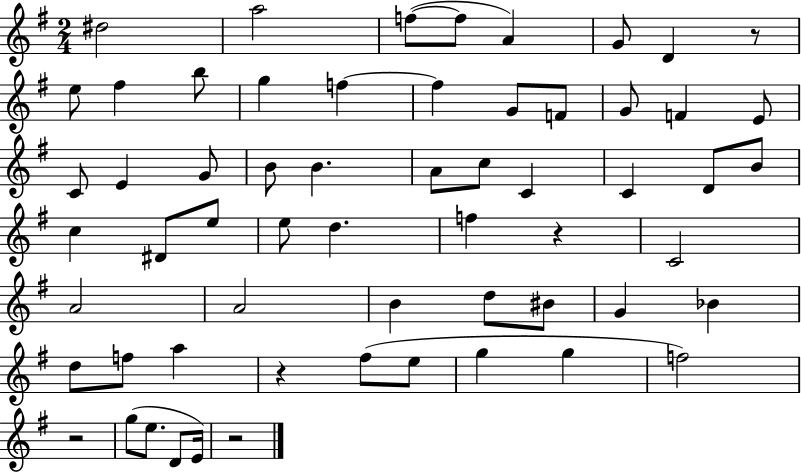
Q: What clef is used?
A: treble